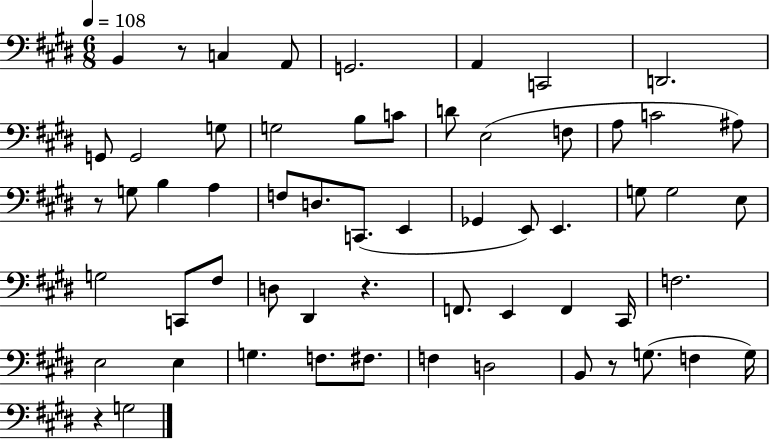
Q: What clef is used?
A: bass